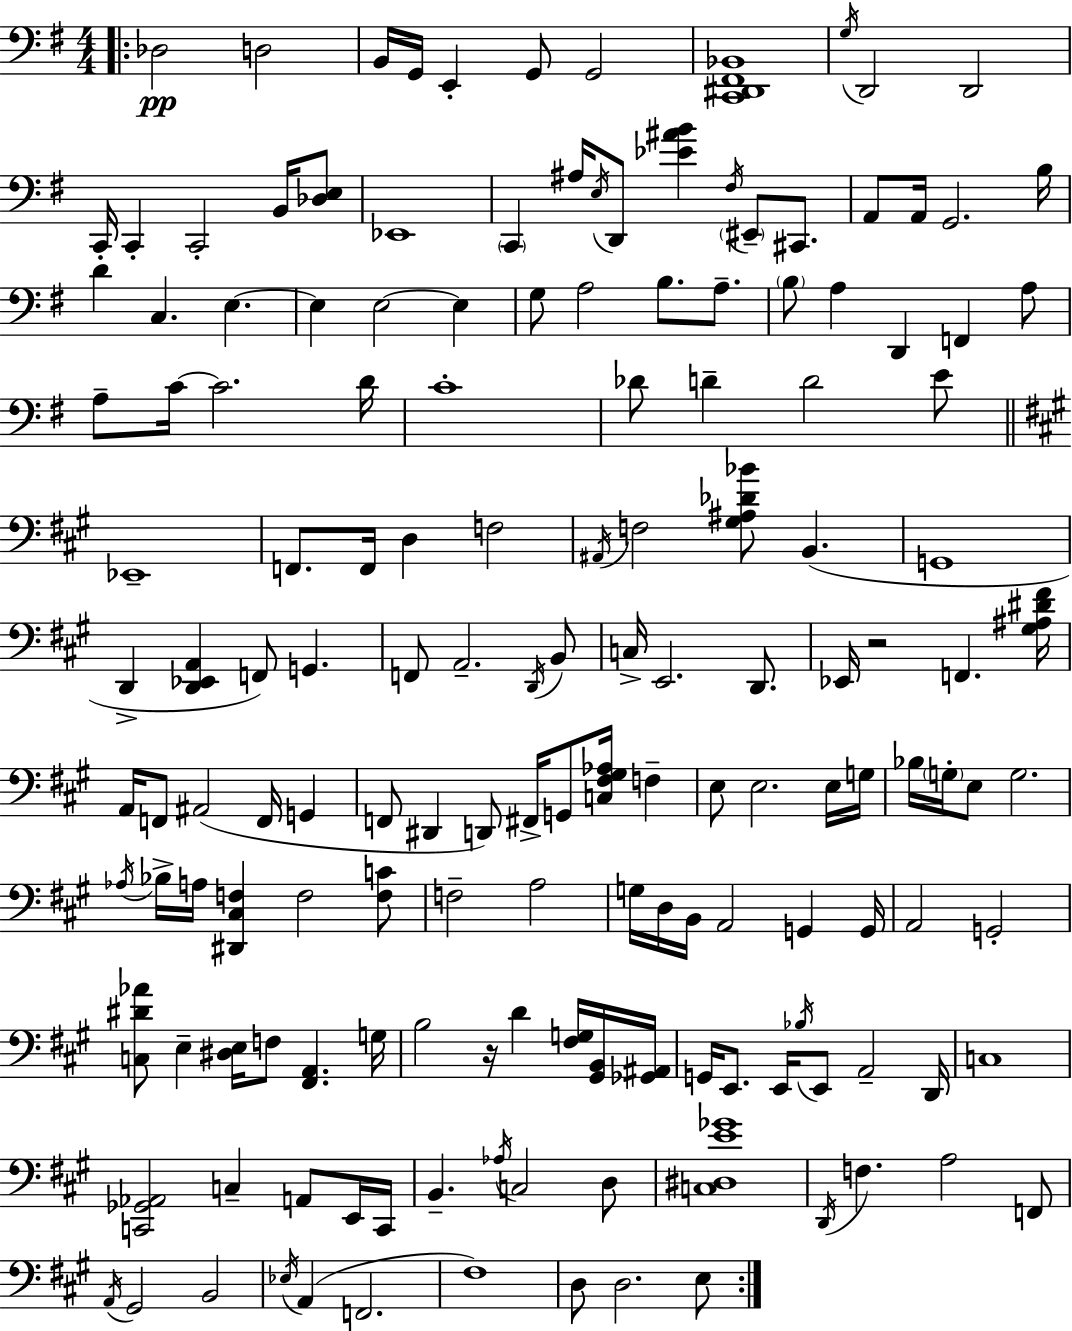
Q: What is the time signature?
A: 4/4